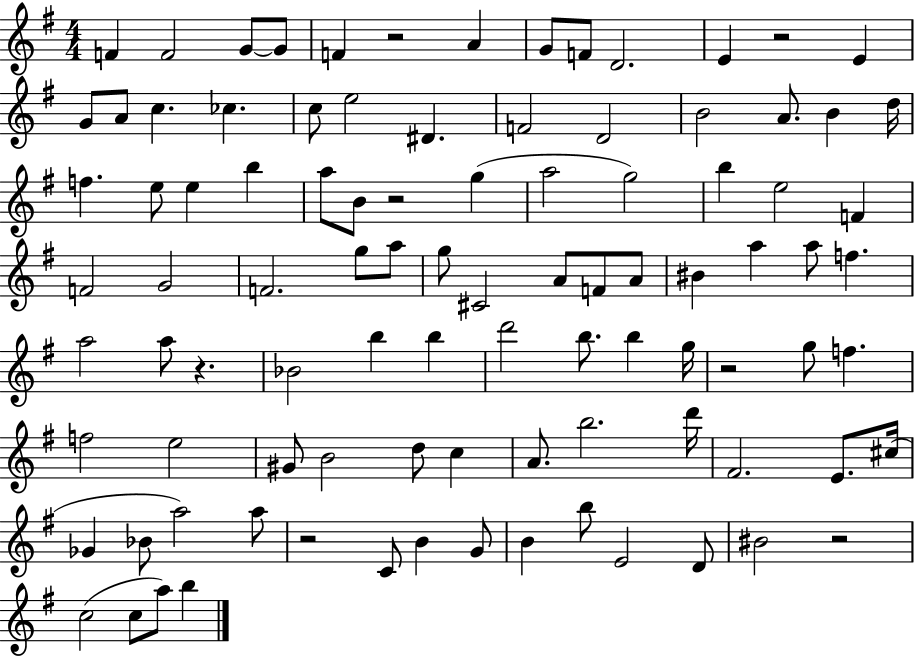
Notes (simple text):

F4/q F4/h G4/e G4/e F4/q R/h A4/q G4/e F4/e D4/h. E4/q R/h E4/q G4/e A4/e C5/q. Cb5/q. C5/e E5/h D#4/q. F4/h D4/h B4/h A4/e. B4/q D5/s F5/q. E5/e E5/q B5/q A5/e B4/e R/h G5/q A5/h G5/h B5/q E5/h F4/q F4/h G4/h F4/h. G5/e A5/e G5/e C#4/h A4/e F4/e A4/e B#4/q A5/q A5/e F5/q. A5/h A5/e R/q. Bb4/h B5/q B5/q D6/h B5/e. B5/q G5/s R/h G5/e F5/q. F5/h E5/h G#4/e B4/h D5/e C5/q A4/e. B5/h. D6/s F#4/h. E4/e. C#5/s Gb4/q Bb4/e A5/h A5/e R/h C4/e B4/q G4/e B4/q B5/e E4/h D4/e B#4/h R/h C5/h C5/e A5/e B5/q